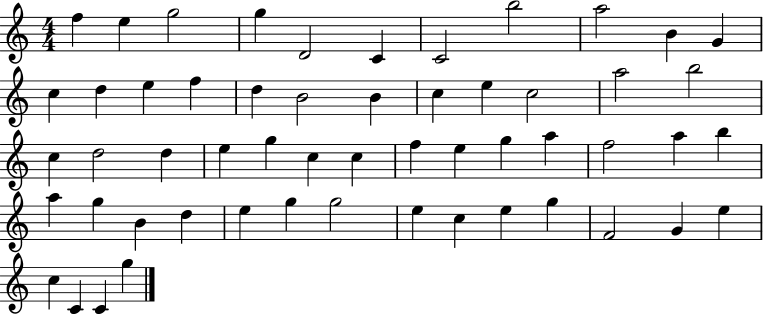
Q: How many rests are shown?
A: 0